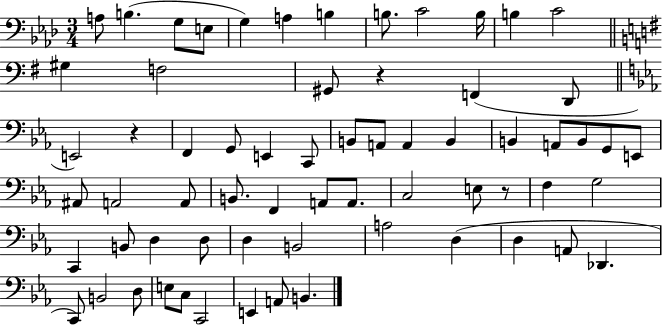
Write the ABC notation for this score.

X:1
T:
M:3/4
L:1/8
K:Ab clef=bass
=A, (=B,3 G, =E, | G,2) =A,2 =B,2 | =B,3/2 C4 =B,/2 | =B,2 C4 ||
K:G clef=bass
^G,2 =F,4 | ^G,, z2 (=F,,2 D,, ||
K:Cm clef=bass
=E,,4) z2 | F,,2 G,, =E,,2 C,, | =B,, =A,, =A,,2 =B,,2 | =B,,2 =A,, =B,, G,, =E,, |
^A,, =A,,4 =A,, | =B,,3/2 F,,2 =A,, =A,,3/2 | C,4 =E, z | F,2 G,4 |
C,,2 =B,, D,2 D, | D,2 =B,,4 | =A,4 (D,2 | D,2 =A,, _D,,3 |
C,,) =B,,4 D, | =E, C, C,,4 | =E,,2 =A,, =B,,3 |]